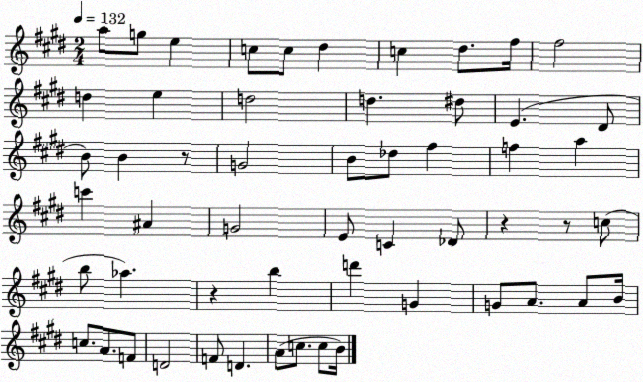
X:1
T:
M:2/4
L:1/8
Q:1/4=132
K:E
a =g e2 | =c =c d2 | =c2 d3/2 f/2 | f4 |
=d2 e2 | =d4 | =d3 ^d | (E3 D |
B) B2 z | =G4 | B _d f2 | =f2 a2 |
=c'2 ^A2 | =G4 | E =C2 _D | z2 z (=c |
b _a3) | z2 b2 | =d'2 =G2 | =G A3/2 A B/2 |
=c3/2 A3/2 =F | =D4 | =F =D3 | (A =c3/2 =c B/2) |]